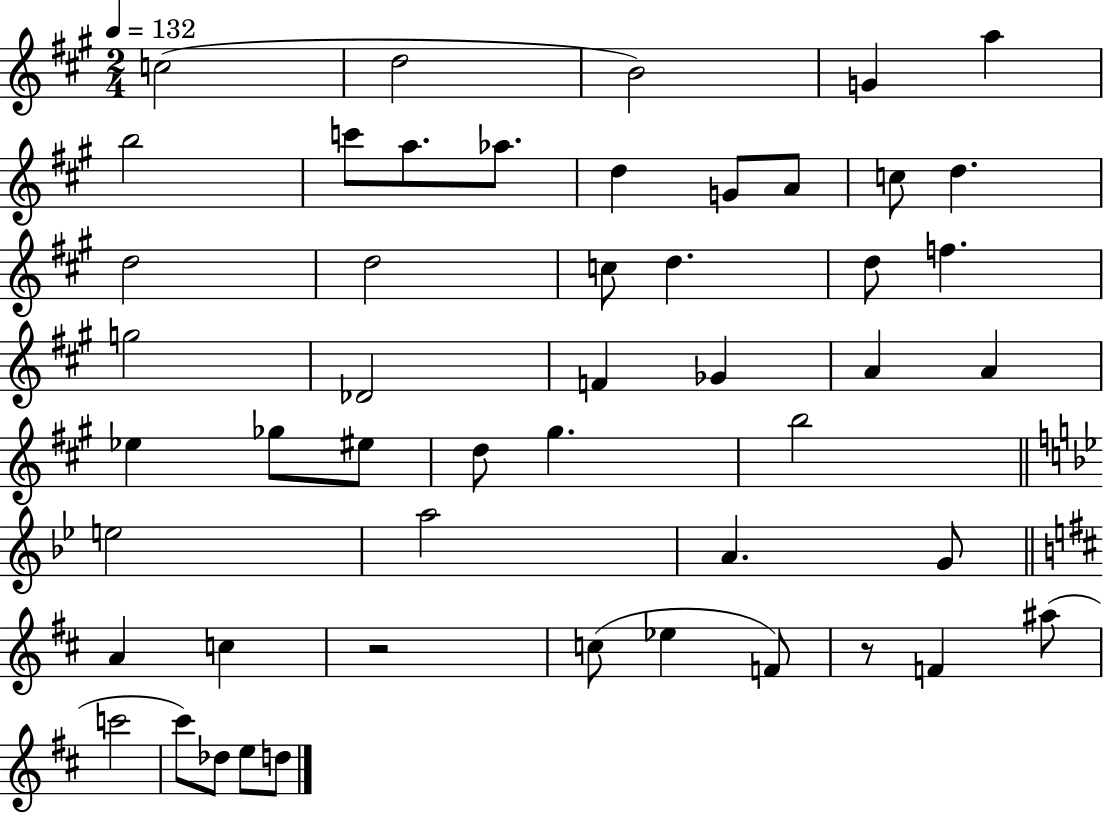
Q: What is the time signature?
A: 2/4